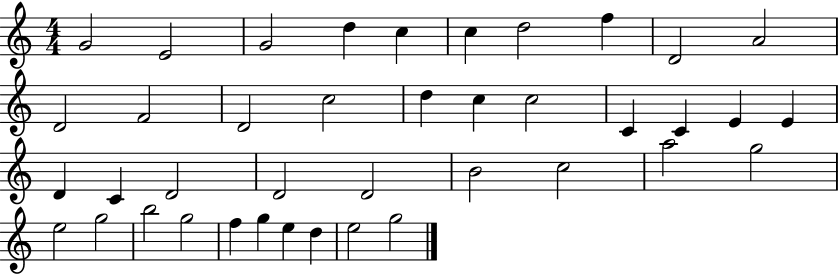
X:1
T:
M:4/4
L:1/8
K:C
G4 E4 | G4 d2 c2 | c2 d4 f2 | D4 A4 |
D4 F4 | D4 c4 | d2 c2 c4 | C2 C2 E2 E2 |
D2 C2 D4 | D4 D4 | B4 c4 | a4 g4 |
e4 g4 | b4 g4 | f2 g2 e2 d2 | e4 g4 |]